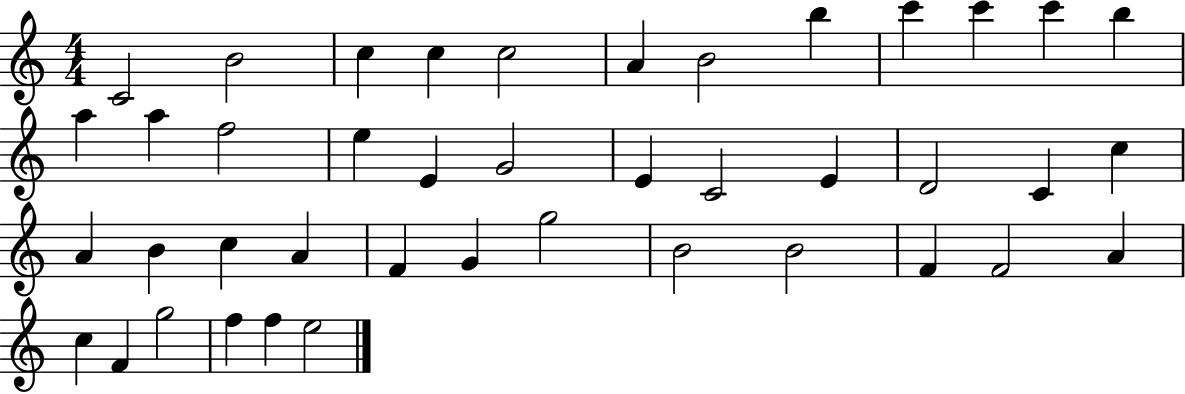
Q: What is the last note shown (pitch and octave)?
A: E5